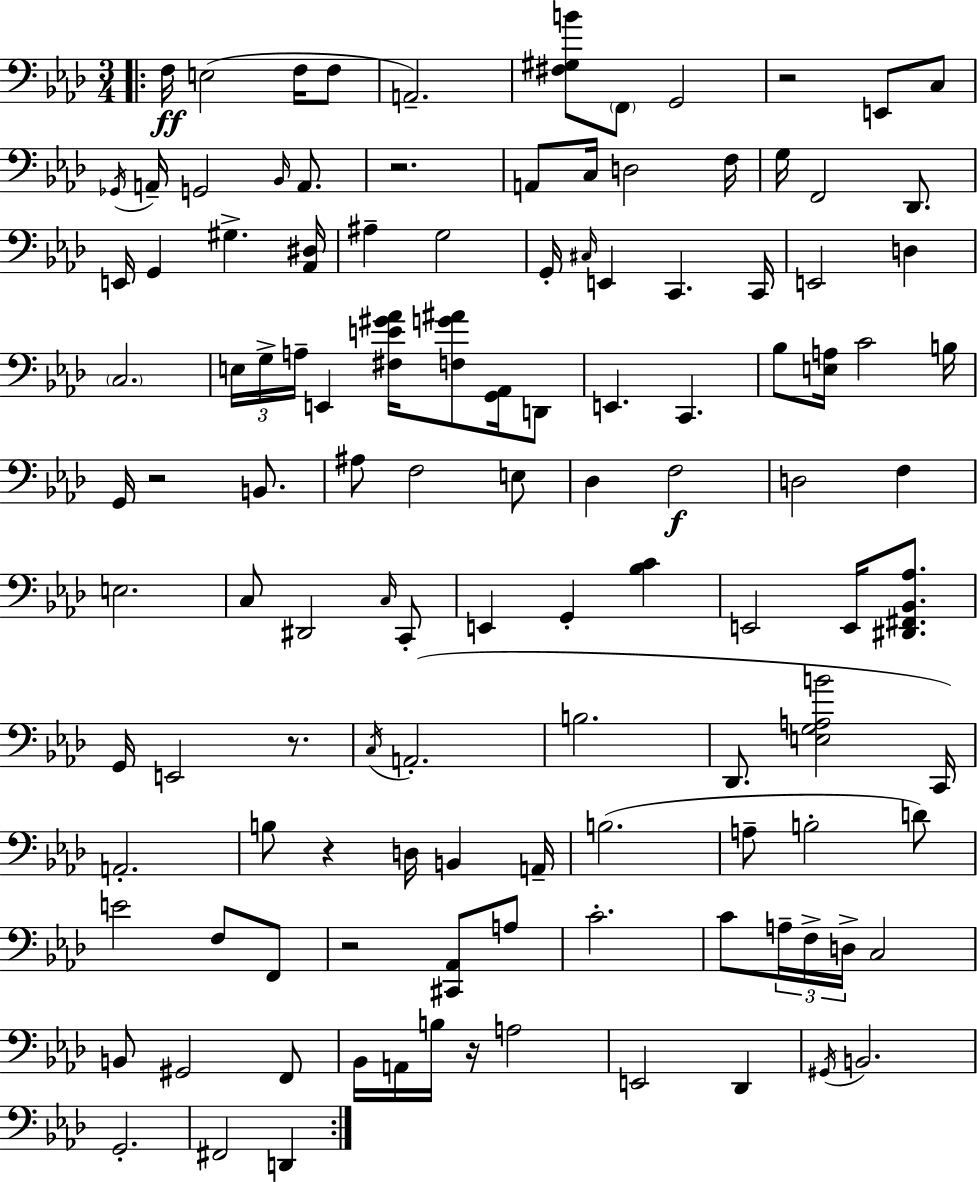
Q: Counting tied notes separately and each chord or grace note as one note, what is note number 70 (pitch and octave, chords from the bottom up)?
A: [D#2,F#2,Bb2,Ab3]